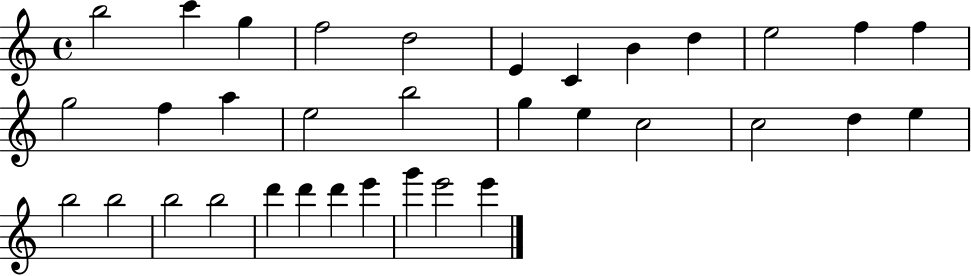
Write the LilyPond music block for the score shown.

{
  \clef treble
  \time 4/4
  \defaultTimeSignature
  \key c \major
  b''2 c'''4 g''4 | f''2 d''2 | e'4 c'4 b'4 d''4 | e''2 f''4 f''4 | \break g''2 f''4 a''4 | e''2 b''2 | g''4 e''4 c''2 | c''2 d''4 e''4 | \break b''2 b''2 | b''2 b''2 | d'''4 d'''4 d'''4 e'''4 | g'''4 e'''2 e'''4 | \break \bar "|."
}